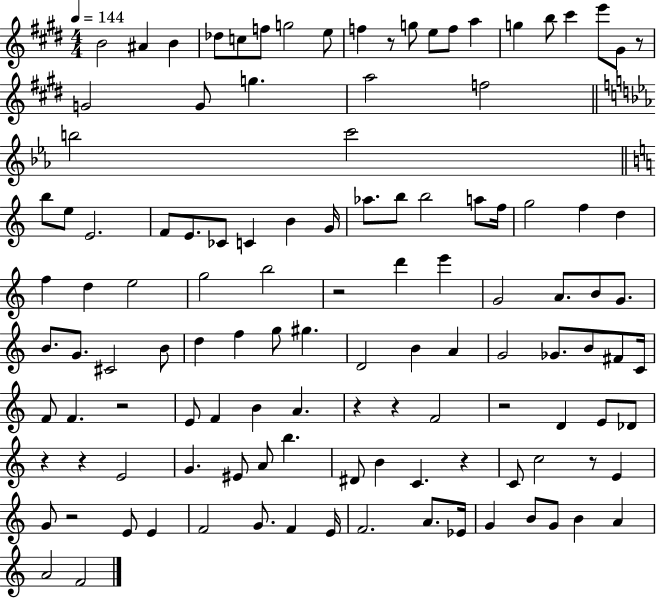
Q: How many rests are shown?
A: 12